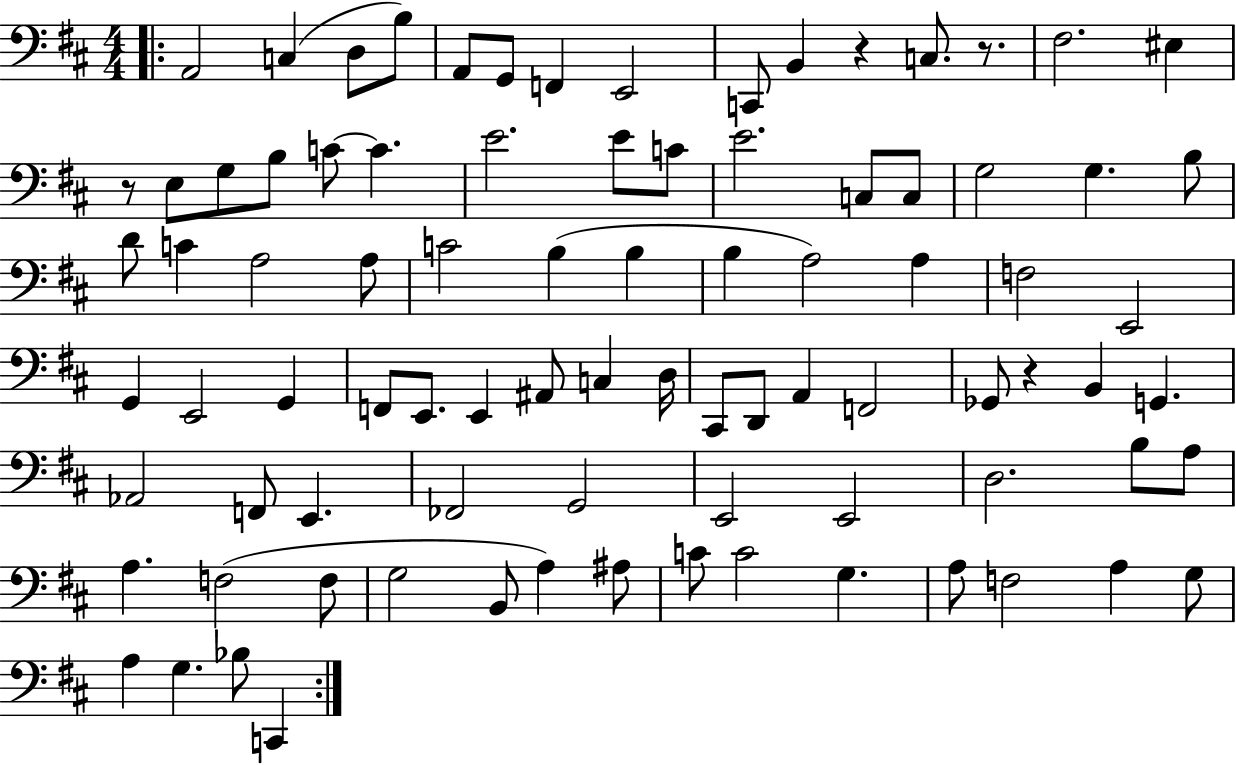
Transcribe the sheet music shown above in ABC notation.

X:1
T:
M:4/4
L:1/8
K:D clef=bass
|: A,,4 (=C,2 D, B,) | A,, G,, =F,,2 E,,4 | =C,, B,,2 z2 =C,3/2 z3/2 | F,6 ^E,2 |
z E, G, B, =C- =C3 | E6 E =C | E6 =C, =C, | G,4 G,3 B, |
D =C2 A,4 A, | =C4 (B,2 B,2 | B,2 A,4) A,2 | =F,4 E,,4 |
G,,2 E,,4 G,,2 | =F,, E,,3/2 E,,2 ^A,, =C,2 D,/2 | C,, D,, A,,2 =F,,4 | _G,, z2 B,,2 =G,,3 |
_A,,4 =F,, E,,3 | _F,,4 G,,4 | E,,4 E,,4 | D,6 B, A, |
A,3 (=F,4 =F, | G,4 B,, A,2) ^A, | =C =C4 G,3 | A, =F,4 A,2 G, |
A,2 G,3 _B, =C,,2 :|